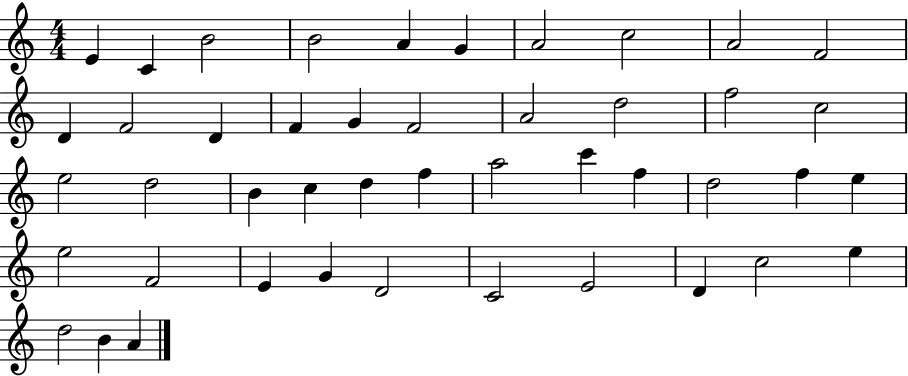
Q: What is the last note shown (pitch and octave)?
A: A4